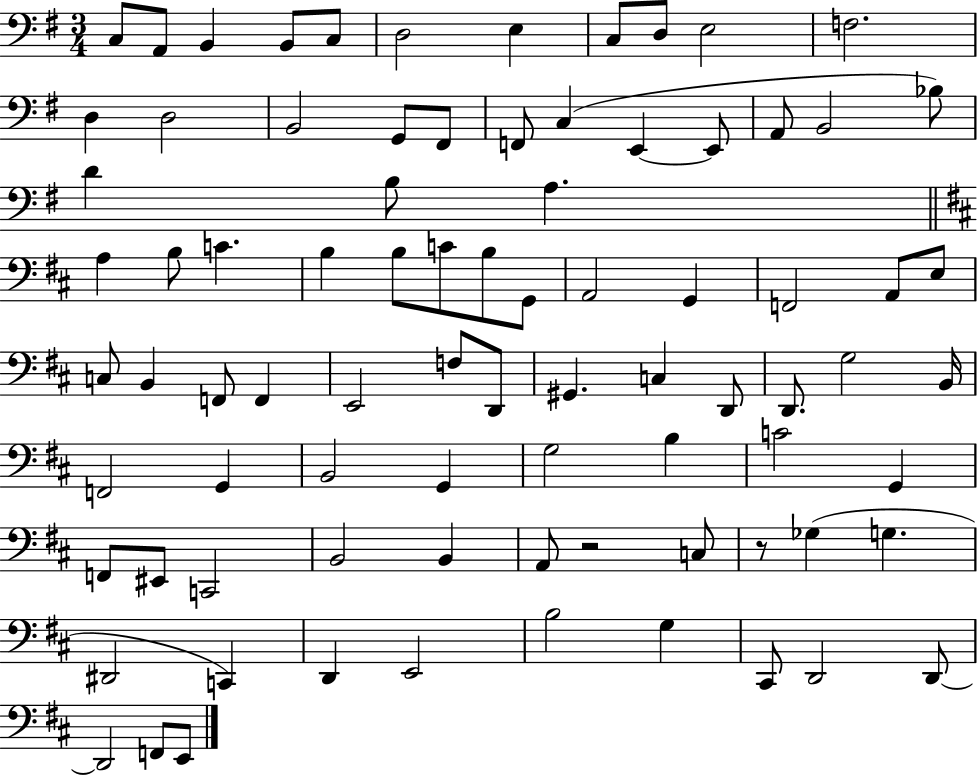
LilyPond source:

{
  \clef bass
  \numericTimeSignature
  \time 3/4
  \key g \major
  c8 a,8 b,4 b,8 c8 | d2 e4 | c8 d8 e2 | f2. | \break d4 d2 | b,2 g,8 fis,8 | f,8 c4( e,4~ e,8 | a,8 b,2 bes8) | \break d'4 b8 a4. | \bar "||" \break \key d \major a4 b8 c'4. | b4 b8 c'8 b8 g,8 | a,2 g,4 | f,2 a,8 e8 | \break c8 b,4 f,8 f,4 | e,2 f8 d,8 | gis,4. c4 d,8 | d,8. g2 b,16 | \break f,2 g,4 | b,2 g,4 | g2 b4 | c'2 g,4 | \break f,8 eis,8 c,2 | b,2 b,4 | a,8 r2 c8 | r8 ges4( g4. | \break dis,2 c,4) | d,4 e,2 | b2 g4 | cis,8 d,2 d,8~ | \break d,2 f,8 e,8 | \bar "|."
}